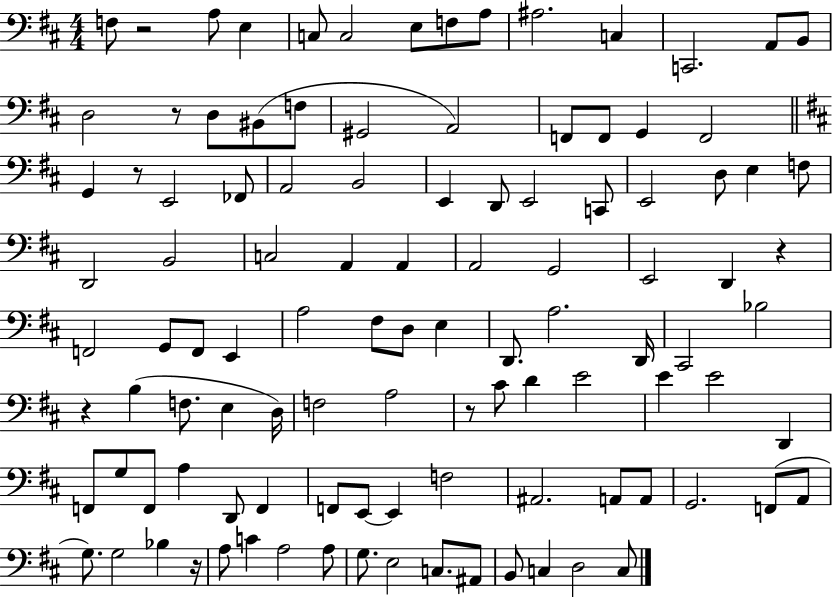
F3/e R/h A3/e E3/q C3/e C3/h E3/e F3/e A3/e A#3/h. C3/q C2/h. A2/e B2/e D3/h R/e D3/e B#2/e F3/e G#2/h A2/h F2/e F2/e G2/q F2/h G2/q R/e E2/h Fb2/e A2/h B2/h E2/q D2/e E2/h C2/e E2/h D3/e E3/q F3/e D2/h B2/h C3/h A2/q A2/q A2/h G2/h E2/h D2/q R/q F2/h G2/e F2/e E2/q A3/h F#3/e D3/e E3/q D2/e. A3/h. D2/s C#2/h Bb3/h R/q B3/q F3/e. E3/q D3/s F3/h A3/h R/e C#4/e D4/q E4/h E4/q E4/h D2/q F2/e G3/e F2/e A3/q D2/e F2/q F2/e E2/e E2/q F3/h A#2/h. A2/e A2/e G2/h. F2/e A2/e G3/e. G3/h Bb3/q R/s A3/e C4/q A3/h A3/e G3/e. E3/h C3/e. A#2/e B2/e C3/q D3/h C3/e